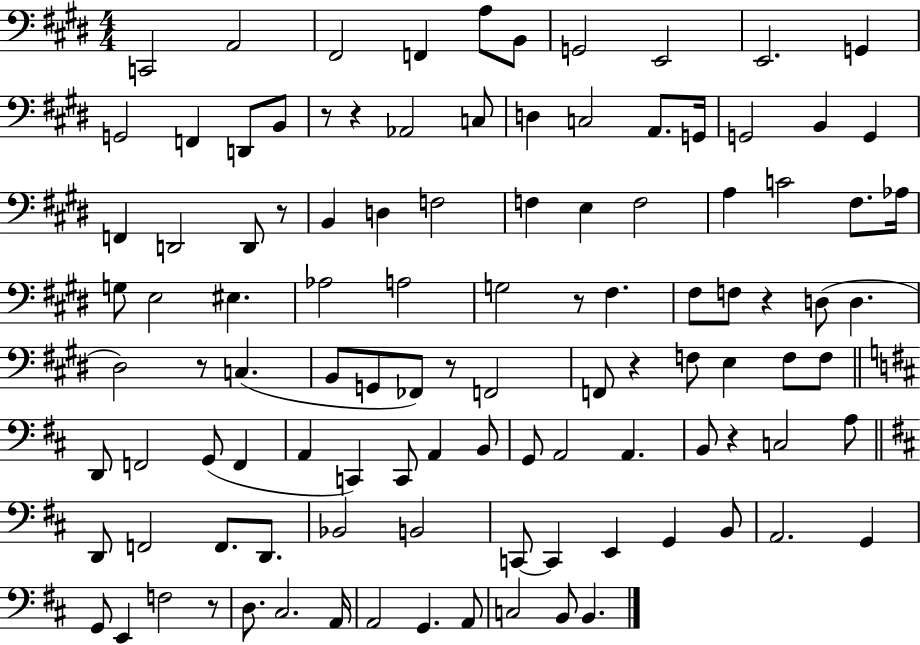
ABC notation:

X:1
T:
M:4/4
L:1/8
K:E clef=bass
=C,,4 A,,4 | F,,4 =F,,2 A, B,, | =G,,4 E,,4 | E,,6 =G,,2 |
=G,,4 =F,,2 =D,, B,, | z z2 _A,,4 =C, | =D,2 =C,4 A,,3/2 =G,,/2 | =G,,4 B,,2 =G,,2 |
=F,,2 =D,,4 =D,, z | B,,2 =D,2 =F,4 | =F,2 E,2 =F,4 | A,2 =C4 F,3/2 _A,/2 |
=G, E,4 ^E,3 | _A,4 =A,4 | =G,4 z F,3 | F, =F, z2 (=D, =D,3 |
D,4) z (=C,3 | B,, =G,, _F,,) z =F,,4 | =F,, z2 =F, E,2 =F, =F, ||
K:Bm clef=bass
D,, =F,,4 (G,, =F,,2 | A,,2 =C,,2) =C,, A,,2 B,, | G,, A,,4 A,,3 | B,, z2 =C,4 A, ||
K:D clef=bass
D,, =F,,4 =F,,3/2 D,,3/2 | _B,,4 =B,,4 | =C,,- =C,,2 E,,2 G,,2 B,, | A,,6 G,,2 |
G,, E,,2 =F,4 z | D,3/2 C,6 A,,/2 | A,,4 G,,3 A,, | =C,4 B,, B,,3 |]